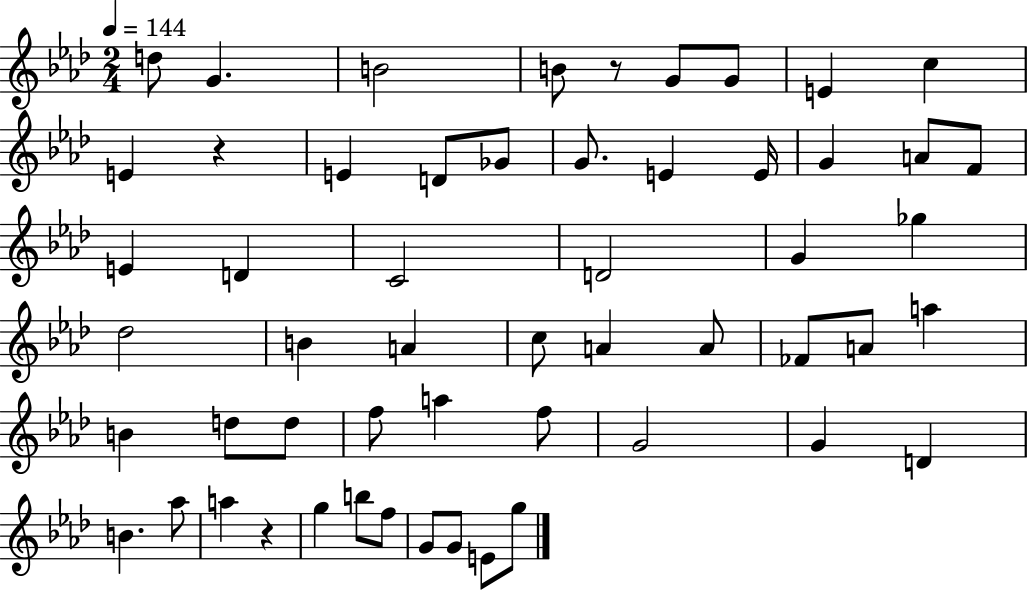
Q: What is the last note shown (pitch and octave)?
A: G5